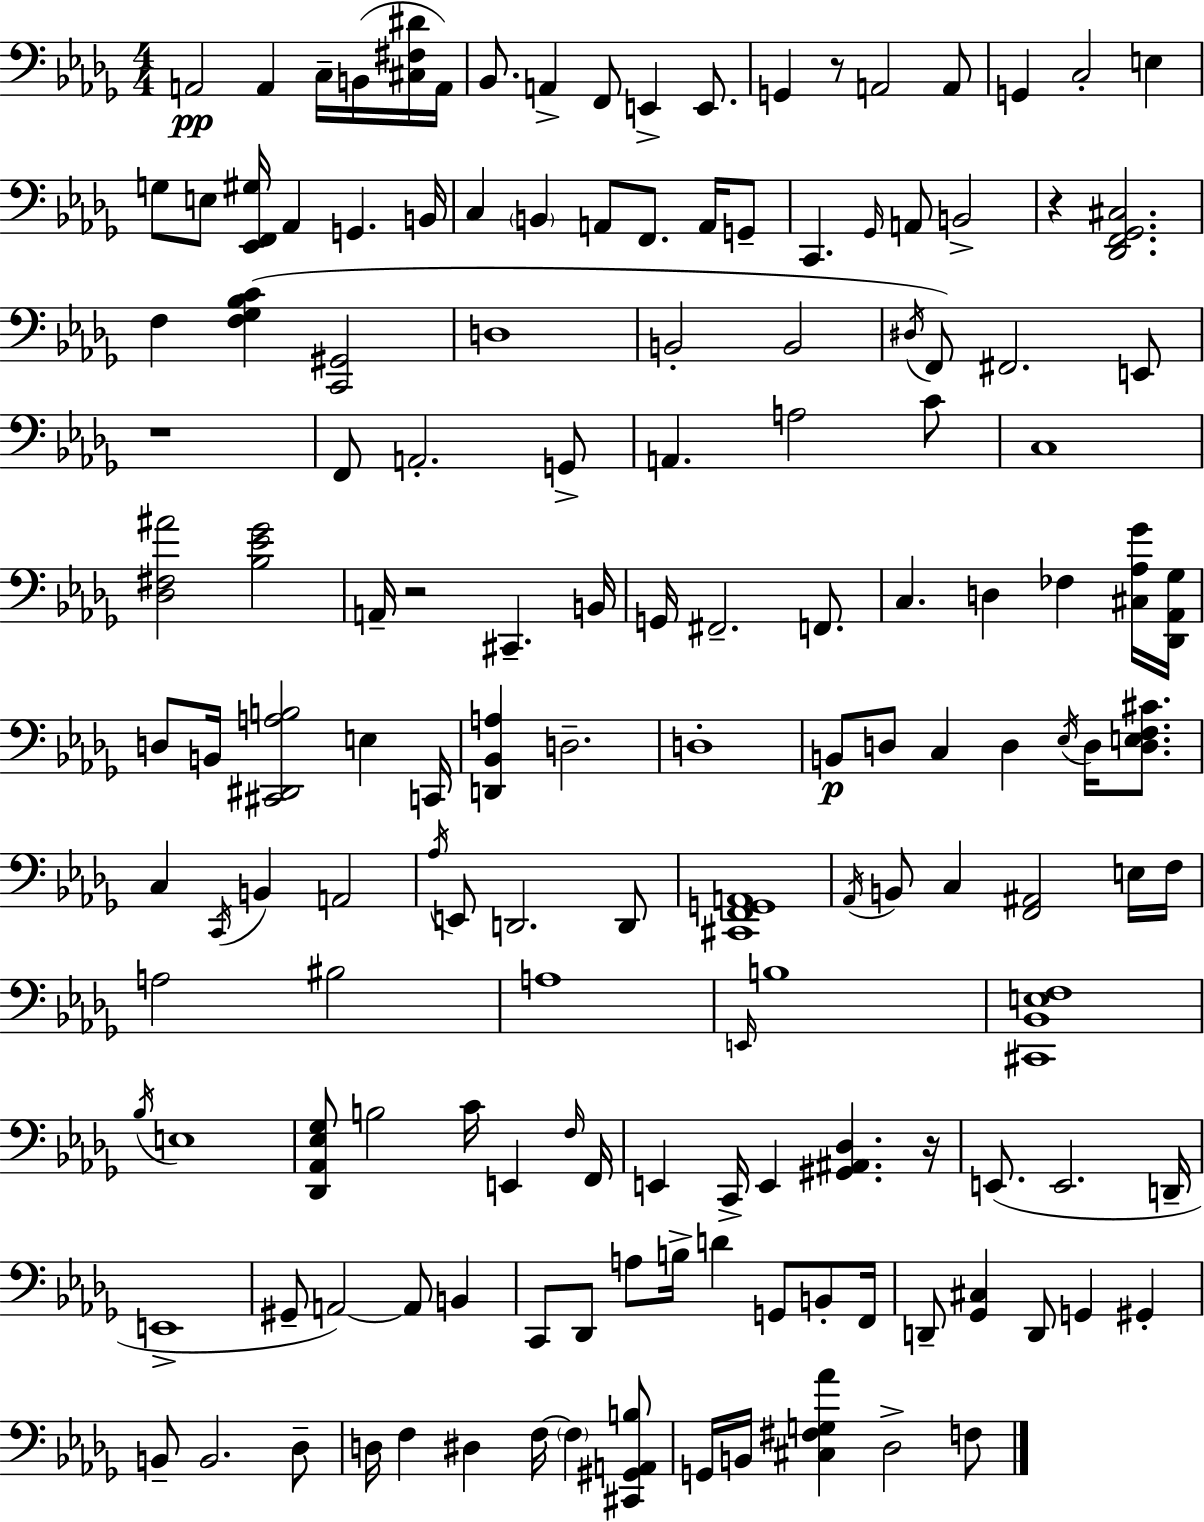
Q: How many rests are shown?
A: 5